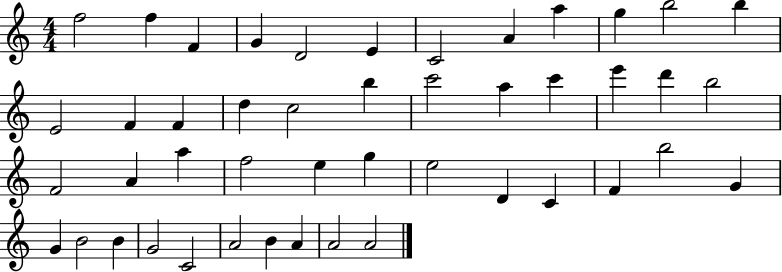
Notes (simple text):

F5/h F5/q F4/q G4/q D4/h E4/q C4/h A4/q A5/q G5/q B5/h B5/q E4/h F4/q F4/q D5/q C5/h B5/q C6/h A5/q C6/q E6/q D6/q B5/h F4/h A4/q A5/q F5/h E5/q G5/q E5/h D4/q C4/q F4/q B5/h G4/q G4/q B4/h B4/q G4/h C4/h A4/h B4/q A4/q A4/h A4/h